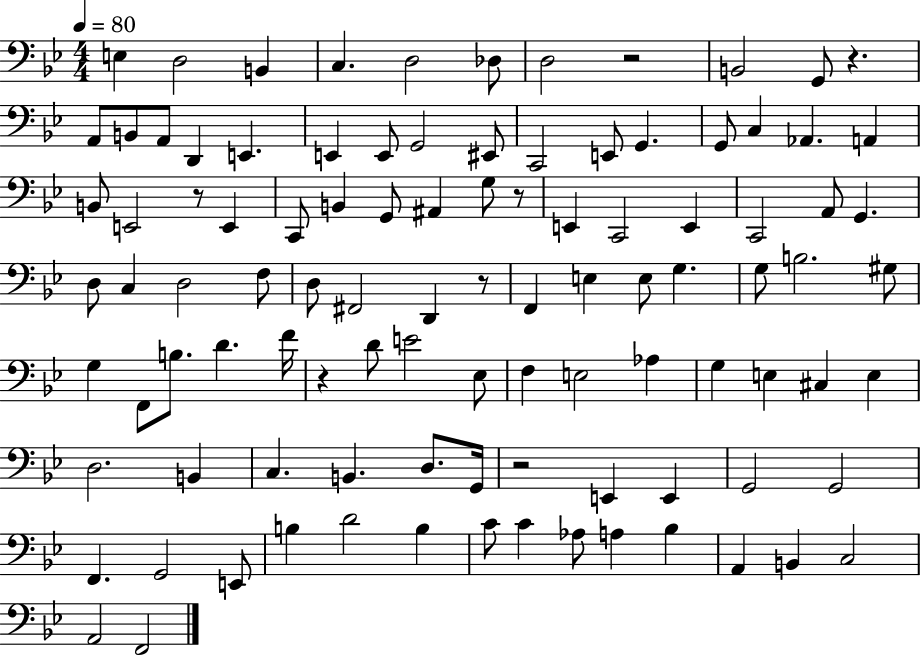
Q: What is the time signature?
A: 4/4